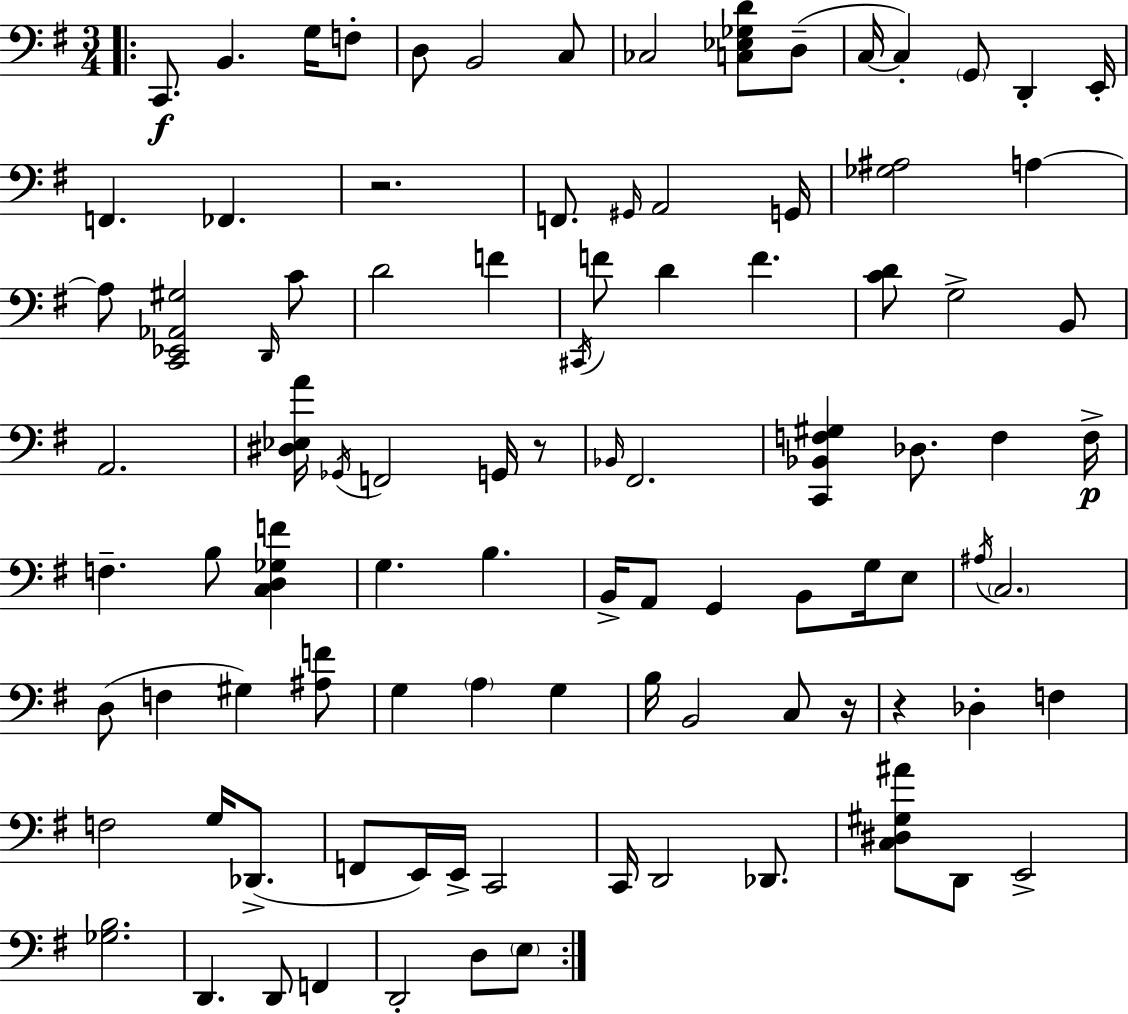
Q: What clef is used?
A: bass